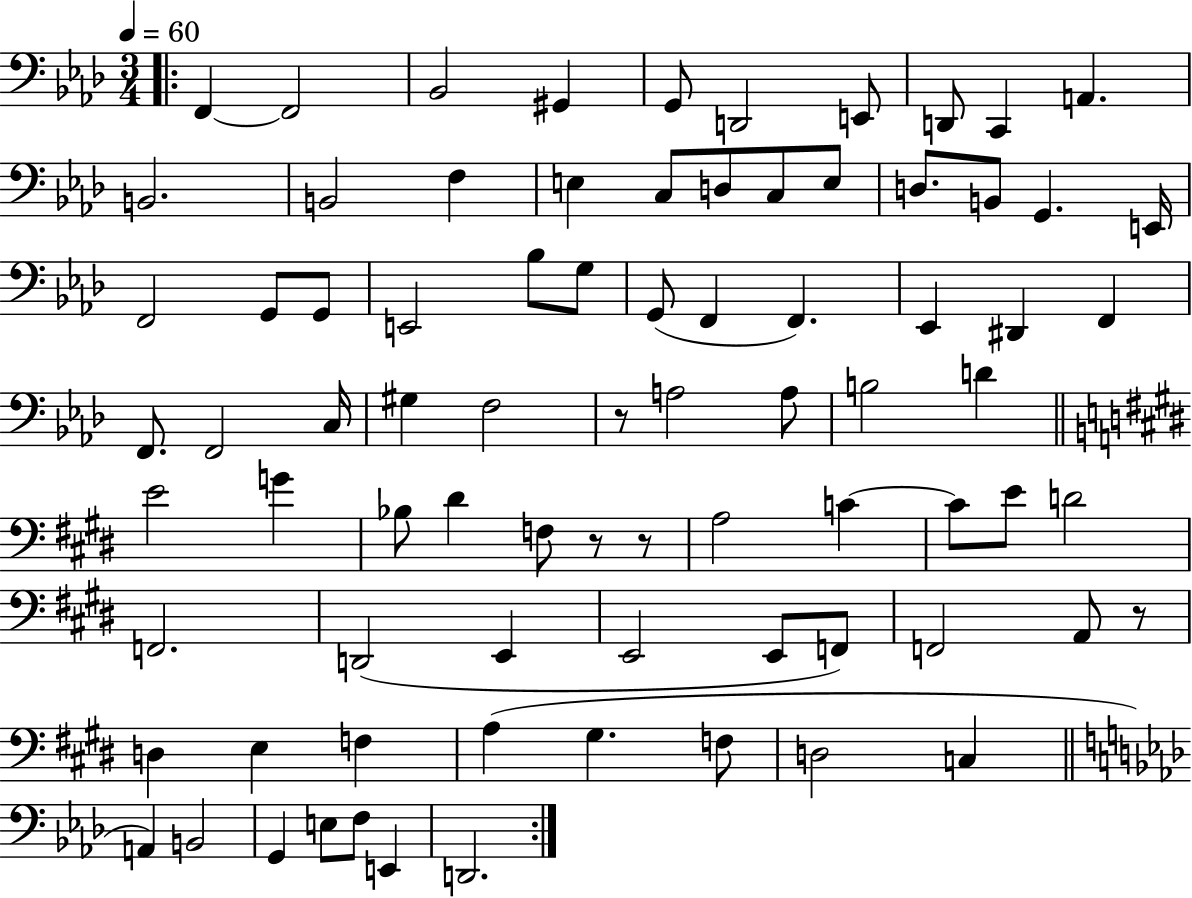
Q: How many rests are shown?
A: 4